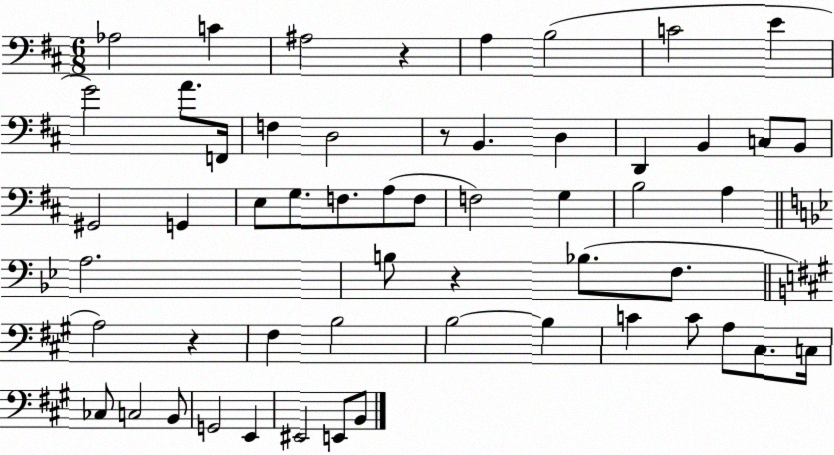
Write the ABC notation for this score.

X:1
T:
M:6/8
L:1/8
K:D clef=bass
_A,4 =C2 | ^A,4 z2 | A,2 (B,4 | =C4 E2 |
G4) A3/2 =F,,/2 | =F,2 D,4 | z B,,3 D,2 | D,,2 B,,2 =C, B,, |
^G,,4 =G,,2 | E, G,3/2 =F,3/2 (A, =F, | =F,4) G,2 | B,4 A,2 ||
K:Gm clef=bass
A,6 | =B, z2 (_B,3/2 F,3/2 ||
K:A clef=bass
A,4) z2 | F,2 B,4 | B,4- B,2 | =C2 =C A, ^C,3/2 =C,/2 |
_C, =C,4 B,, | =G,,4 E,,2 | ^E,,4 =E,, B,, |]